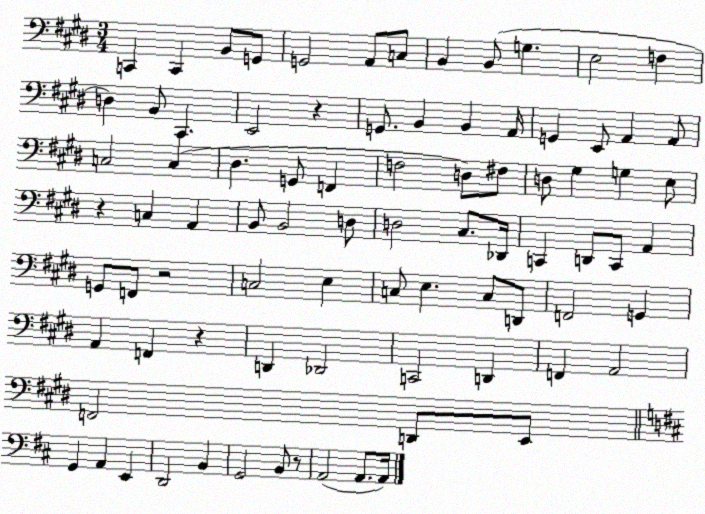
X:1
T:
M:3/4
L:1/8
K:E clef=bass
=C,,2 =C,,2 B,, =G,, | =G,,4 A,, =C, | B,,2 (B,, =G,3 | E,4 =F,2 |
=D,2) B,, C,,3 | E,,4 z2 | =G,,3/2 B,,2 B,,2 A,,/2 | =G,,2 E,, A,,2 A,, |
=C,4 (=C,2 | D,3 =G,, =F,,2 | =F,4 =D,) ^F, | =D, G,2 =G,2 E, |
z2 =C,2 A,,2 | B,, B,,4 =D, | =D,4 C,3/2 _D,,/2 | =C,,2 =D,, =C,, A,,2 |
=G,, =F,, z4 | =C,4 E,2 | =C, E,3 =C, =D,, | =F,,4 =G,,2 |
A,,2 =F,,2 z2 | =D,,2 _D,,4 | =C,,4 =D,,2 | =F,,2 A,,4 |
=F,,4 =D,, E,, ||
K:D clef=bass
G,,2 A,,2 E,,2 | D,,4 B,,2 | G,,4 B,, z | (A,,4 A,,3/2 A,,/2) |]